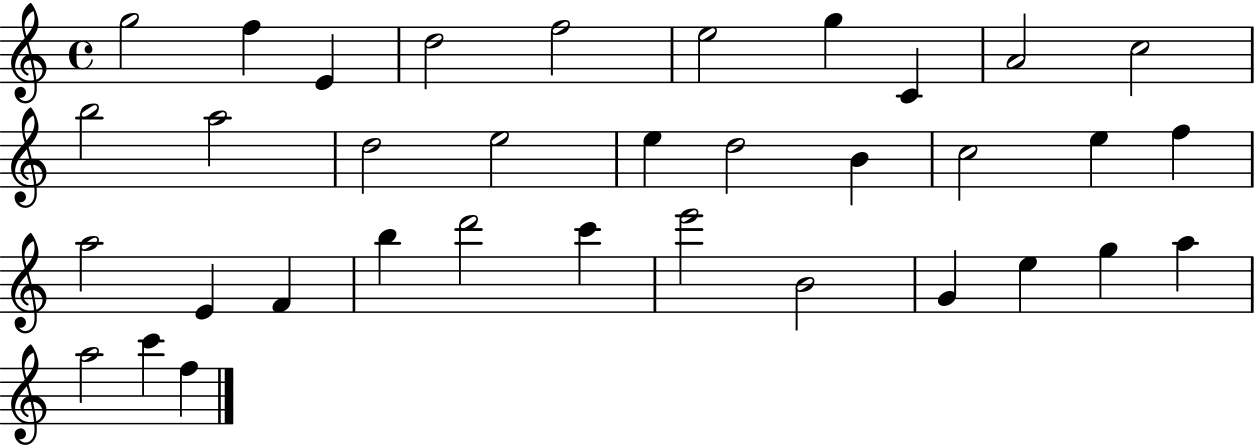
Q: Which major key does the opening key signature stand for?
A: C major